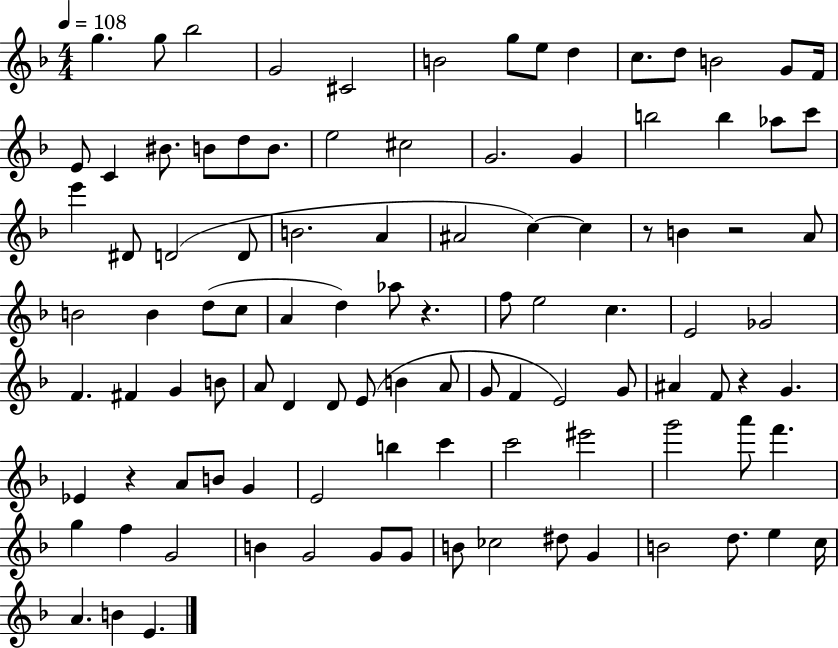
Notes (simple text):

G5/q. G5/e Bb5/h G4/h C#4/h B4/h G5/e E5/e D5/q C5/e. D5/e B4/h G4/e F4/s E4/e C4/q B#4/e. B4/e D5/e B4/e. E5/h C#5/h G4/h. G4/q B5/h B5/q Ab5/e C6/e E6/q D#4/e D4/h D4/e B4/h. A4/q A#4/h C5/q C5/q R/e B4/q R/h A4/e B4/h B4/q D5/e C5/e A4/q D5/q Ab5/e R/q. F5/e E5/h C5/q. E4/h Gb4/h F4/q. F#4/q G4/q B4/e A4/e D4/q D4/e E4/e B4/q A4/e G4/e F4/q E4/h G4/e A#4/q F4/e R/q G4/q. Eb4/q R/q A4/e B4/e G4/q E4/h B5/q C6/q C6/h E#6/h G6/h A6/e F6/q. G5/q F5/q G4/h B4/q G4/h G4/e G4/e B4/e Cb5/h D#5/e G4/q B4/h D5/e. E5/q C5/s A4/q. B4/q E4/q.